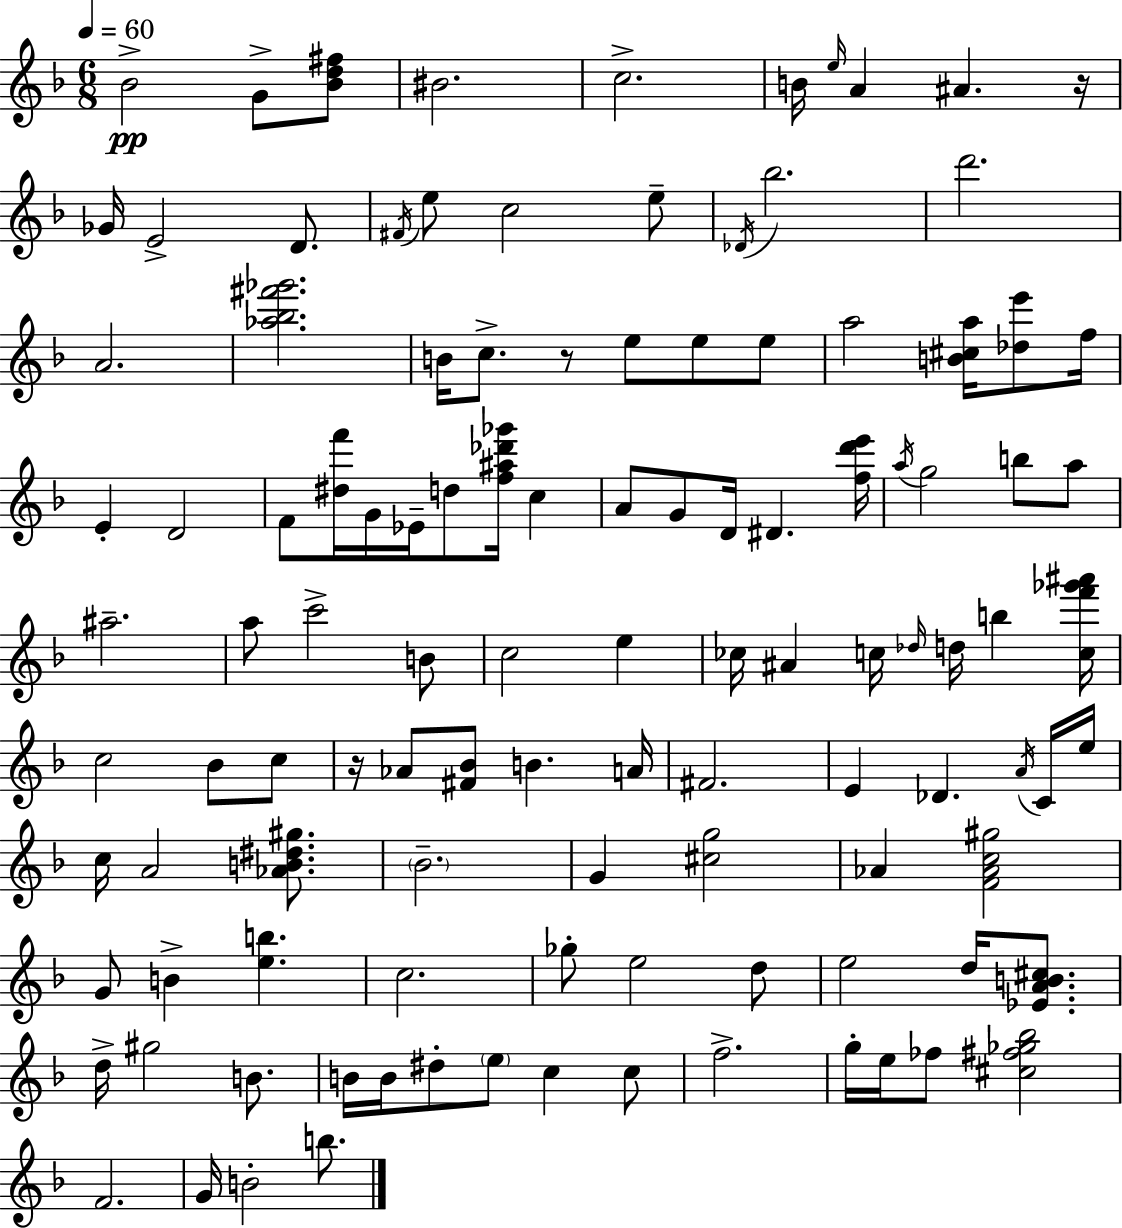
Bb4/h G4/e [Bb4,D5,F#5]/e B#4/h. C5/h. B4/s {E5/s} A4/q A#4/q. R/s Gb4/s E4/h D4/e. {F#4/s} E5/e C5/h E5/e {Db4/s} Bb5/h. D6/h. A4/h. [Ab5,Bb5,F#6,Gb6]/h. B4/s C5/e. R/e E5/e E5/e E5/e A5/h [B4,C#5,A5]/s [Db5,E6]/e F5/s E4/q D4/h F4/e [D#5,F6]/s G4/s Eb4/s D5/e [F5,A#5,Db6,Gb6]/s C5/q A4/e G4/e D4/s D#4/q. [F5,D6,E6]/s {A5/s} G5/h B5/e A5/e A#5/h. A5/e C6/h B4/e C5/h E5/q Cb5/s A#4/q C5/s {Db5/s} D5/s B5/q [C5,F6,Gb6,A#6]/s C5/h Bb4/e C5/e R/s Ab4/e [F#4,Bb4]/e B4/q. A4/s F#4/h. E4/q Db4/q. {A4/s} C4/s E5/s C5/s A4/h [Ab4,B4,D#5,G#5]/e. Bb4/h. G4/q [C#5,G5]/h Ab4/q [F4,Ab4,C5,G#5]/h G4/e B4/q [E5,B5]/q. C5/h. Gb5/e E5/h D5/e E5/h D5/s [Eb4,A4,B4,C#5]/e. D5/s G#5/h B4/e. B4/s B4/s D#5/e E5/e C5/q C5/e F5/h. G5/s E5/s Fb5/e [C#5,F#5,Gb5,Bb5]/h F4/h. G4/s B4/h B5/e.